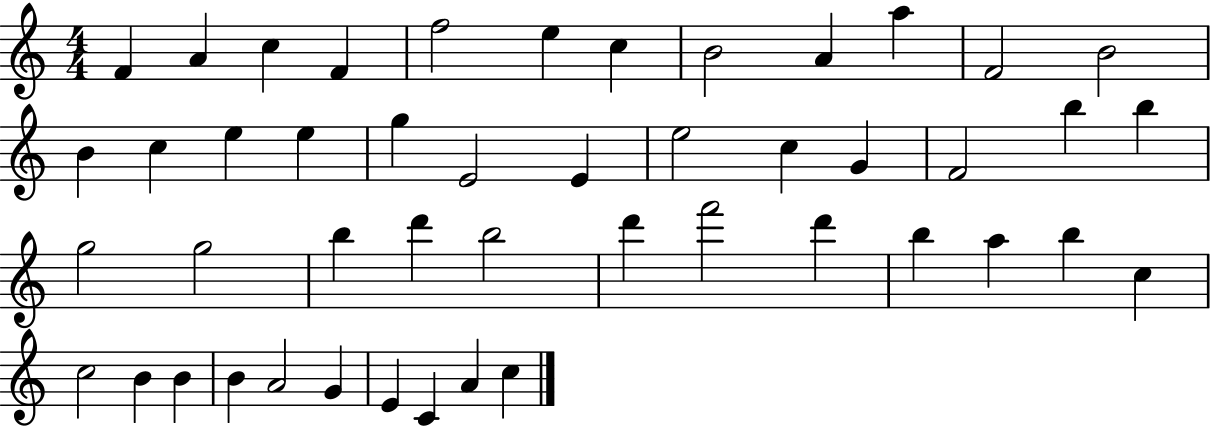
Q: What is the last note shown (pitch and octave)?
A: C5